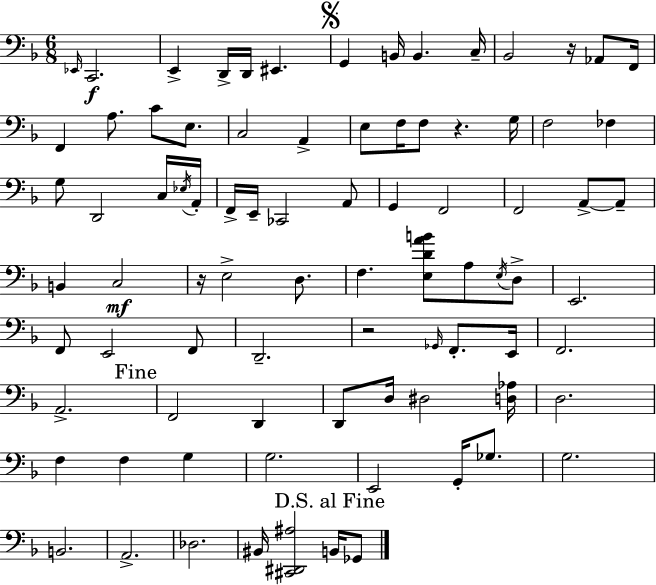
X:1
T:
M:6/8
L:1/8
K:F clef=bass
{_E,,/2} !f!C,,6 | !accent!E,,2 !accent!D,,/2 D,,/2 ^E,,3 !segno!| G,,2 =B,,/2 =B,,3 !tenuto!C,/2 | B,,4 z/2 _A,, F,,/2 |
F,,2 A,3/2 C E,3/2 | C,4 !accent!A,,2 | E, F,/2 F, z3 G,/2 | F,4 _F,2 |
G, D,,4 C,/2 {/_E,/2} .A,,/2 | !accent!F,,/2 !tenuto!E,,/2 _C,,4 A,, | G,,2 F,,4 | F,,4 !accent!A,,- !tenuto!A,, |
=B,,2 !mf!C,4 | z/2 !accent!E,4 D,3/2 | F,3 [E,DA=B] A, {/E,/2} !accent!D, | E,,6 |
F,, E,,4 F,, | !tenuto!D,,6 | z4 {_G,,/2} .F,,3/2 E,,/2 | F,,6 |
!accent!A,,6 "^Fine"| F,,4 D,,2 | D,, D,/2 ^D,4 [=D,_A,]/2 | D,6 |
F,2 F,2 G,2 | G,6 | E,,4 .G,,/2 _G,3/2 | G,6 |
=B,,6 | !accent!A,,6 | _D,6 | ^B,,/2 [^C,,^D,,^A,]4 =B,,/2 _G,, "^D.S. al Fine"|]